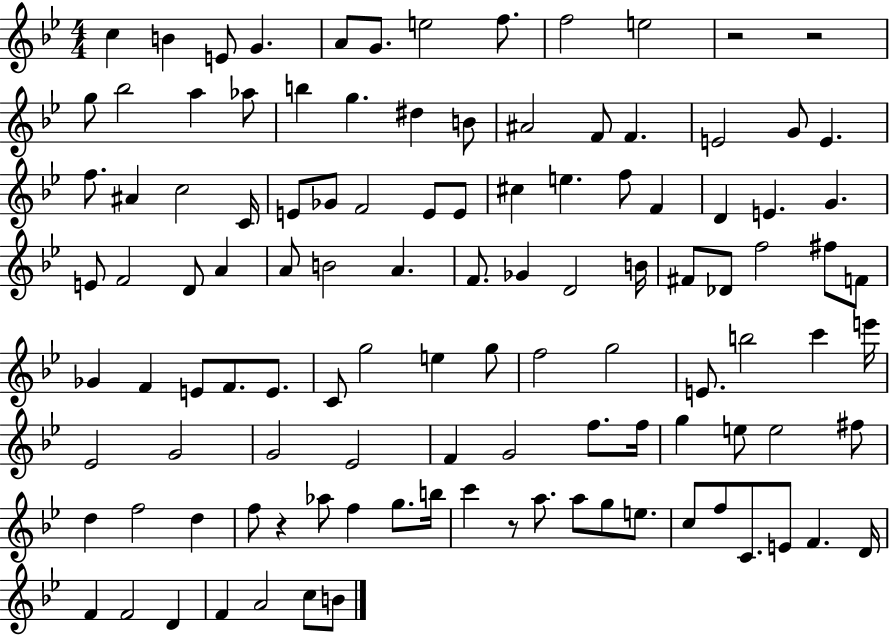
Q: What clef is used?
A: treble